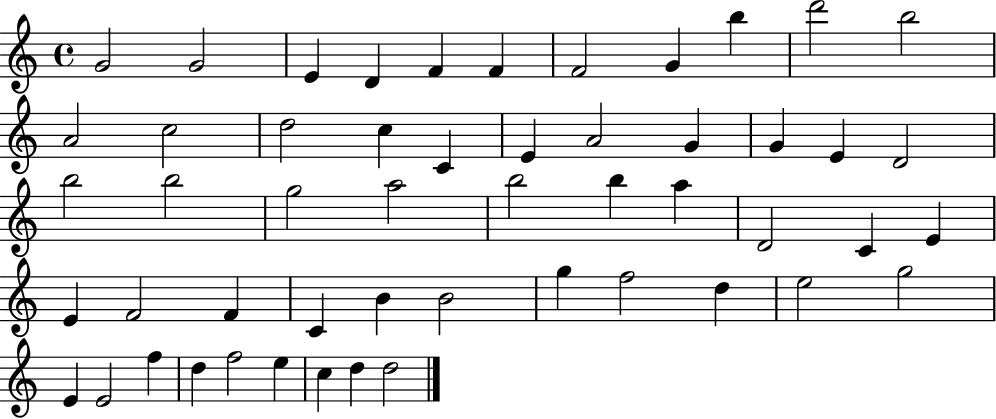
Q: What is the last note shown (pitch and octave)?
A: D5